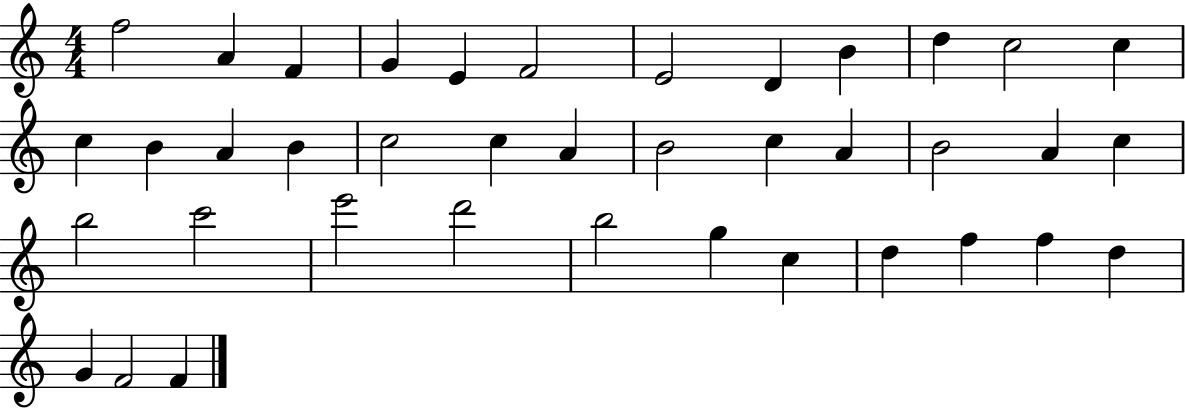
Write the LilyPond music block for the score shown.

{
  \clef treble
  \numericTimeSignature
  \time 4/4
  \key c \major
  f''2 a'4 f'4 | g'4 e'4 f'2 | e'2 d'4 b'4 | d''4 c''2 c''4 | \break c''4 b'4 a'4 b'4 | c''2 c''4 a'4 | b'2 c''4 a'4 | b'2 a'4 c''4 | \break b''2 c'''2 | e'''2 d'''2 | b''2 g''4 c''4 | d''4 f''4 f''4 d''4 | \break g'4 f'2 f'4 | \bar "|."
}